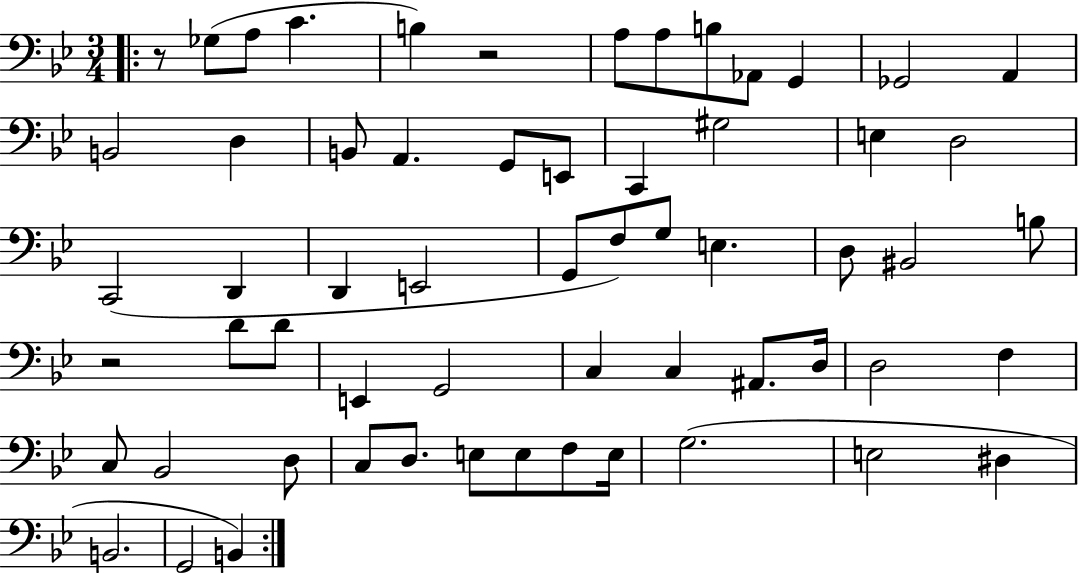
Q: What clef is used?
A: bass